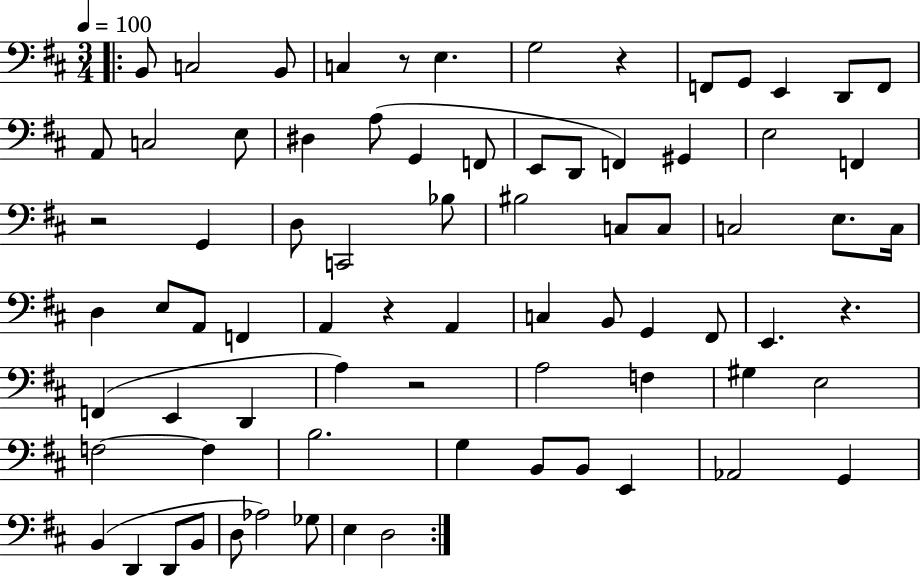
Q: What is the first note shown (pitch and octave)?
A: B2